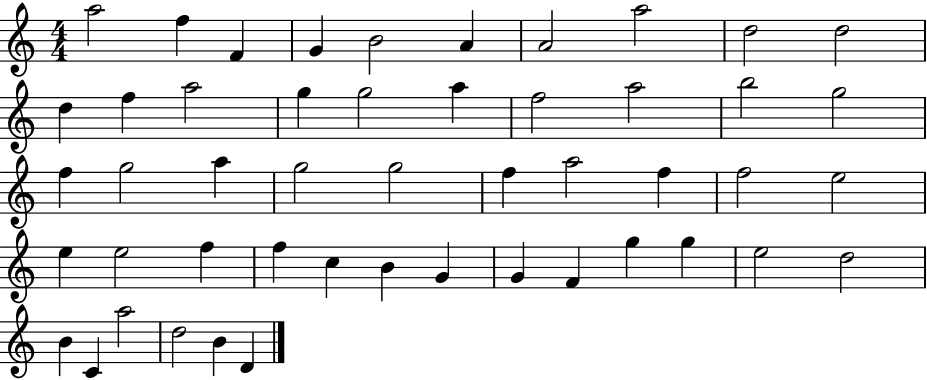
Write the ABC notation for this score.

X:1
T:
M:4/4
L:1/8
K:C
a4 f2 F2 | G2 B4 A2 | A4 a4 | d4 d4 |
d2 f2 a4 | g2 g4 a2 | f4 a4 | b4 g4 |
f2 g4 a2 | g4 g4 | f2 a4 f2 | f4 e4 |
e2 e4 f2 | f2 c2 B2 G2 | G2 F2 g2 g2 | e4 d4 |
B2 C2 a4 | d4 B2 D2 |]